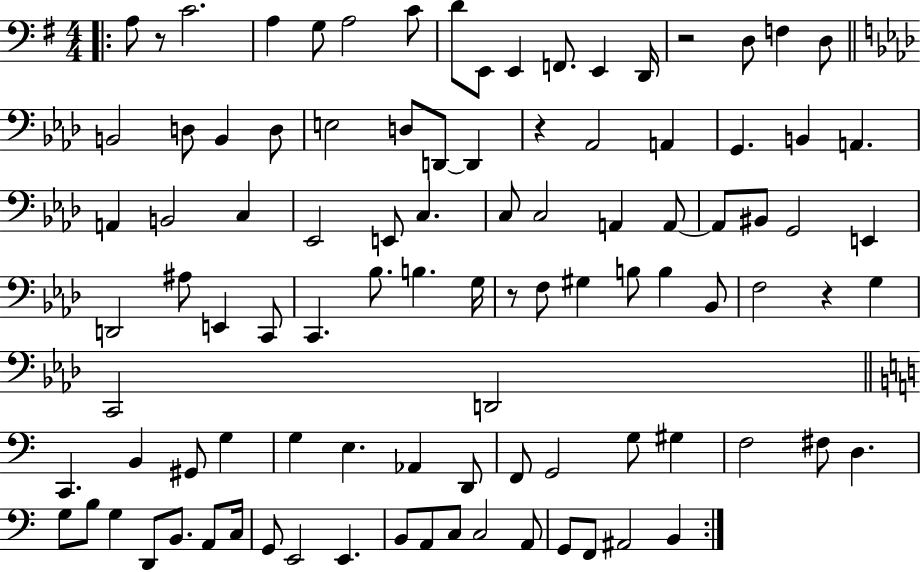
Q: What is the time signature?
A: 4/4